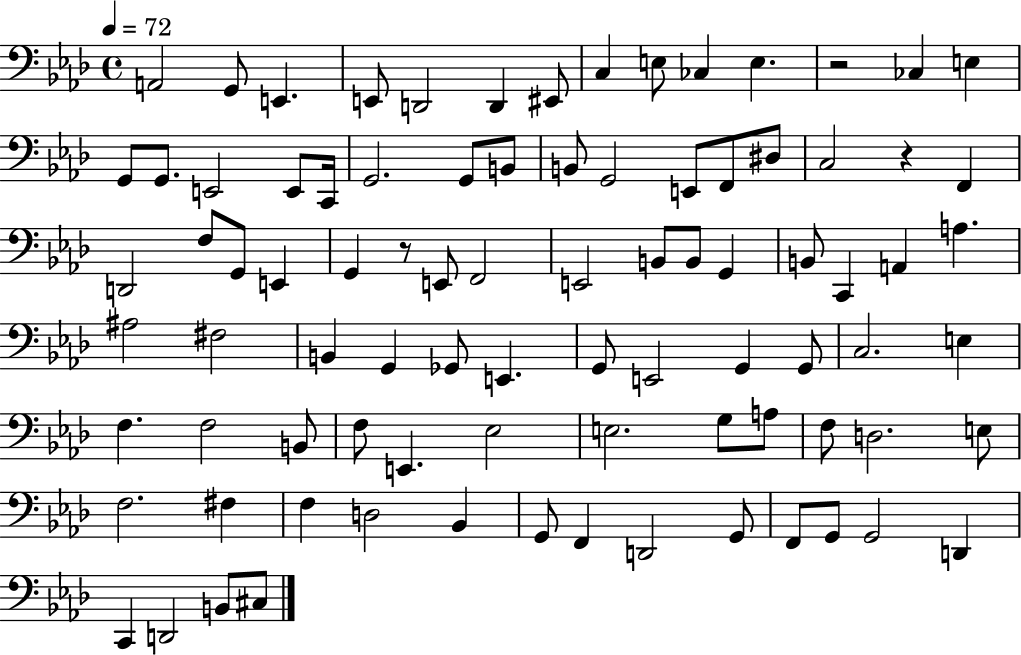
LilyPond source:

{
  \clef bass
  \time 4/4
  \defaultTimeSignature
  \key aes \major
  \tempo 4 = 72
  a,2 g,8 e,4. | e,8 d,2 d,4 eis,8 | c4 e8 ces4 e4. | r2 ces4 e4 | \break g,8 g,8. e,2 e,8 c,16 | g,2. g,8 b,8 | b,8 g,2 e,8 f,8 dis8 | c2 r4 f,4 | \break d,2 f8 g,8 e,4 | g,4 r8 e,8 f,2 | e,2 b,8 b,8 g,4 | b,8 c,4 a,4 a4. | \break ais2 fis2 | b,4 g,4 ges,8 e,4. | g,8 e,2 g,4 g,8 | c2. e4 | \break f4. f2 b,8 | f8 e,4. ees2 | e2. g8 a8 | f8 d2. e8 | \break f2. fis4 | f4 d2 bes,4 | g,8 f,4 d,2 g,8 | f,8 g,8 g,2 d,4 | \break c,4 d,2 b,8 cis8 | \bar "|."
}